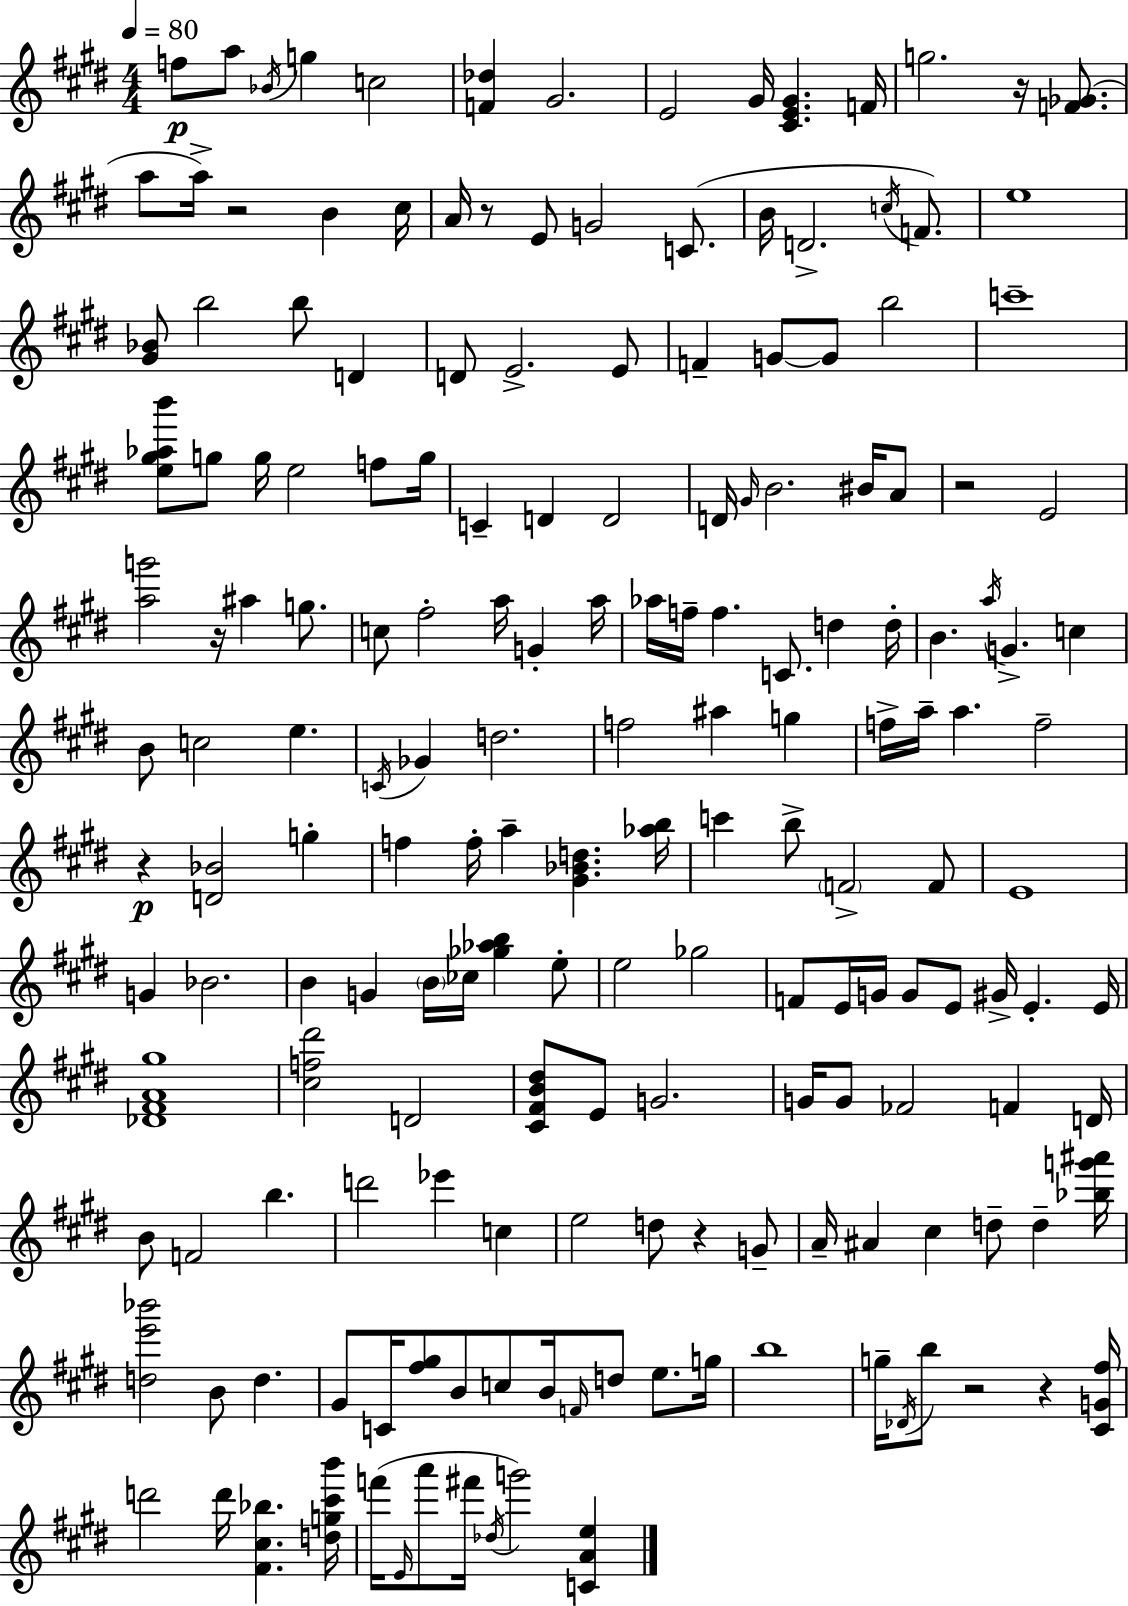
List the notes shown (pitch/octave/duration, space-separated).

F5/e A5/e {Bb4/s} G5/q C5/h [F4,Db5]/q G#4/h. E4/h G#4/s [C#4,E4,G#4]/q. F4/s G5/h. R/s [F4,Gb4]/e. A5/e A5/s R/h B4/q C#5/s A4/s R/e E4/e G4/h C4/e. B4/s D4/h. {C5/s} F4/e. E5/w [G#4,Bb4]/e B5/h B5/e D4/q D4/e E4/h. E4/e F4/q G4/e G4/e B5/h C6/w [E5,G#5,Ab5,B6]/e G5/e G5/s E5/h F5/e G5/s C4/q D4/q D4/h D4/s {G#4/s} B4/h. B#4/s A4/e R/h E4/h [A5,G6]/h R/s A#5/q G5/e. C5/e F#5/h A5/s G4/q A5/s Ab5/s F5/s F5/q. C4/e. D5/q D5/s B4/q. {A5/s} G4/q. C5/q B4/e C5/h E5/q. {C4/s} Gb4/q D5/h. F5/h A#5/q G5/q F5/s A5/s A5/q. F5/h R/q [D4,Bb4]/h G5/q F5/q F5/s A5/q [G#4,Bb4,D5]/q. [Ab5,B5]/s C6/q B5/e F4/h F4/e E4/w G4/q Bb4/h. B4/q G4/q B4/s Cb5/s [Gb5,Ab5,B5]/q E5/e E5/h Gb5/h F4/e E4/s G4/s G4/e E4/e G#4/s E4/q. E4/s [Db4,F#4,A4,G#5]/w [C#5,F5,D#6]/h D4/h [C#4,F#4,B4,D#5]/e E4/e G4/h. G4/s G4/e Fb4/h F4/q D4/s B4/e F4/h B5/q. D6/h Eb6/q C5/q E5/h D5/e R/q G4/e A4/s A#4/q C#5/q D5/e D5/q [Bb5,G6,A#6]/s [D5,E6,Bb6]/h B4/e D5/q. G#4/e C4/s [F#5,G#5]/e B4/e C5/e B4/s {F4/s} D5/e E5/e. G5/s B5/w G5/s {Db4/s} B5/e R/h R/q [C#4,G4,F#5]/s D6/h D6/s [F#4,C#5,Bb5]/q. [D5,G5,C#6,B6]/s F6/s {E4/s} A6/e F#6/s {Db5/s} G6/h [C4,A4,E5]/q